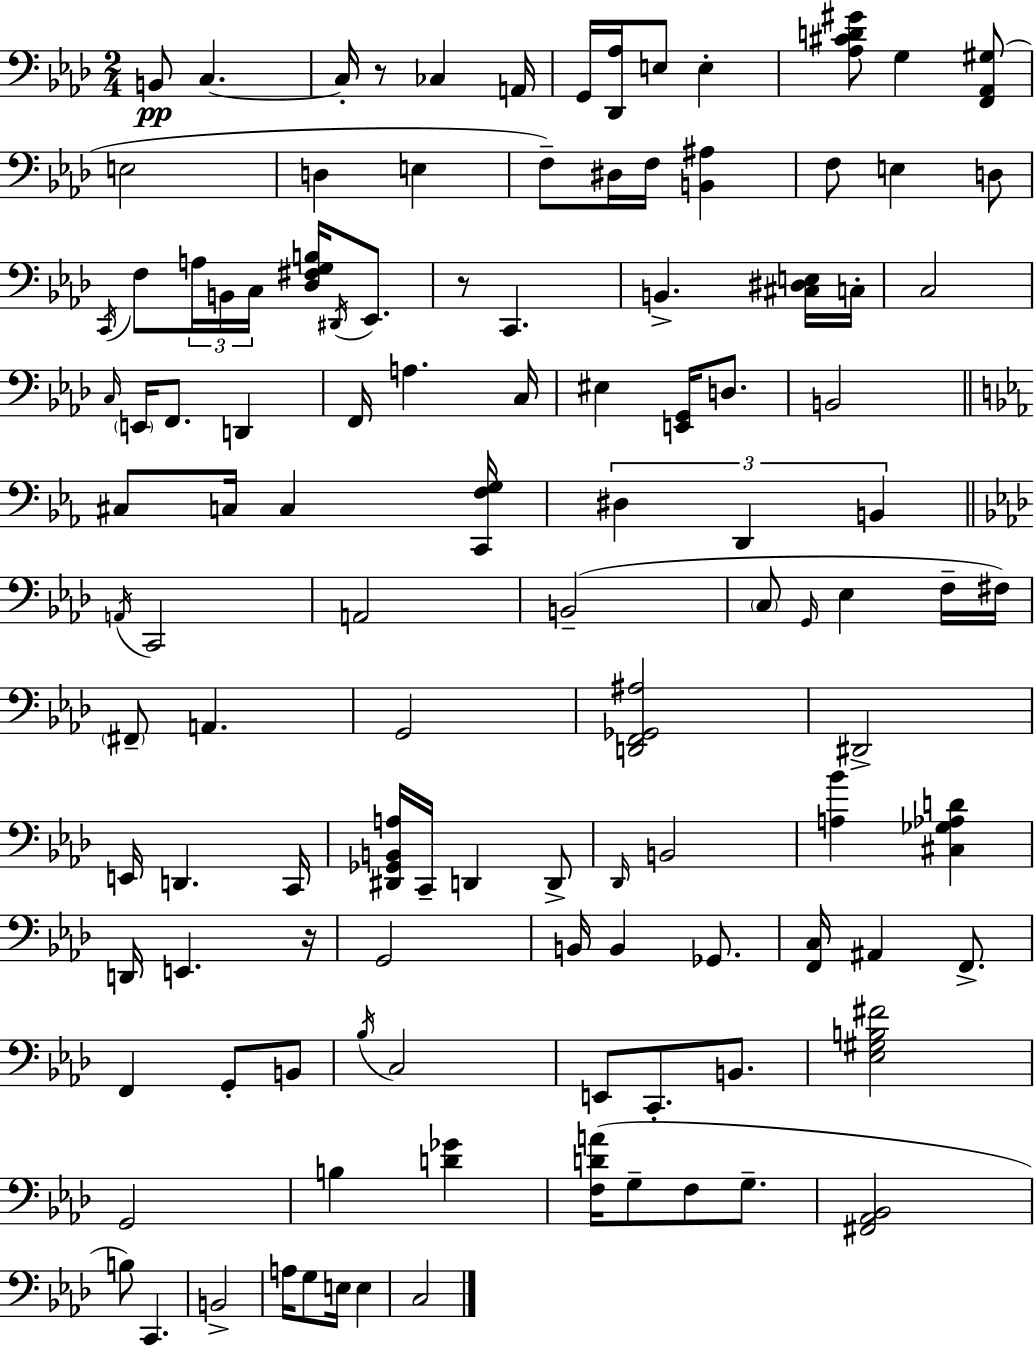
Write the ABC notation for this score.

X:1
T:
M:2/4
L:1/8
K:Fm clef=bass
!pp!=B,, C,3- | .C,/2 z _C,2 =A,,/2 | G,,/2 [D,,A,]/2 =E, .=E,2 | [A,^C=D^G] =G,2 ([F,,A,,^G,] |
=E,4 | =D,2 =E,2 | !tenuto!F,) ^D,/2 F,/2 [=B,,^A,]2 | F, =E,2 =D, |
{/C,,/2} F, (3=A,/2 =B,,/2 C,/2 [D,^F,G,=B,]/2 {/^D,,/2} E,,3/2 | z C,,3 | !accent!=B,,3 [^C,^D,=E,]/2 .=C,/2 | C,4 |
{C,/2} =E,,/2 F,,3/2 =D,,2 | F,,/2 =A,3 C,/2 | ^E,2 [=E,,G,,]/2 =D,3/2 | =B,,4 ||
K:Cm clef=bass
^C, =C,/2 =C,2 [=C,,F,G,]/2 | (3^D,2 =D,,2 =B,,2 ||
K:Ab clef=bass
{/=A,,/2} C,,4 | =A,,4 | (!tenuto!=B,,4 | C, {G,,/2} E,2 !tenuto!F,/2 ^F,/2) |
!tenuto!^F,, =A,,3 | G,,4 | [=D,,F,,_G,,^A,]4 | !accent!^D,,4 |
=E,,/2 =D,,3 C,,/2 | [^D,,_G,,=B,,=A,]/2 !tenuto!C,,/2 =D,,2 !accent!=D,, | {D,,/2} =B,,4 | [=A,B]2 [^C,_G,_A,=D]2 |
=D,,/2 =E,,3 z/2 | G,,4 | =B,,/2 =B,,2 _G,,3/2 | [F,,C,]/2 ^A,,2 !accent!F,,3/2 |
F,,2 .G,, =B,, | {/B,/2} C,4 | =E,, .C,,3/2 =B,,3/2 | [E,^G,=B,^F]4 |
G,,4 | =B,2 [=D_G]2 | ([F,=D=A]/2 !tenuto!G, F, !tenuto!G,3/2 | [^F,,A,,B,,]4 |
=B,) C,,3 | !accent!=B,,4 | =A,/2 G, =E,/2 =E,2 | C,4 |]